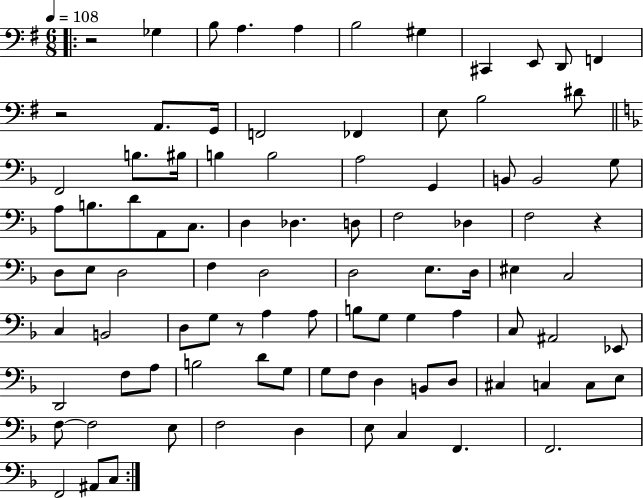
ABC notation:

X:1
T:
M:6/8
L:1/8
Q:1/4=108
K:G clef=bass
|: z4 _G,2 | B, A,3 A,2 | B,4 ^G,2 | ^C,,2 E,, D,, =F,,2 |
z4 A,,3/2 G,,/2 | =F,,4 _F,,2 | E, B,4 ^D ||
K:F clef=bass
F,,4 =B,3/2 ^B,/2 | =B,2 =B,4 | A,4 G,,2 | =B,, =B,,4 G, |
A, =B,3/2 D A,, C,3/2 | D,2 _D,3 =D, | F,4 _D,2 | F,4 z2 |
D, E, D,4 | F,2 D,4 | D,4 E,3/2 D,/2 | ^E,2 C,4 |
C,2 =B,,4 | D, G, z A,2 A, | =B, G, G,2 A,2 | C, ^A,,4 _E,, |
D,,4 F, A, | =B,4 D G, | G, F, D,2 =B,, D, | ^C,2 =C,2 =C, E, |
F,- F,4 E, | F,4 D,2 | E, C,2 F,,3 | F,,6 |
F,,4 ^A,, C, :|